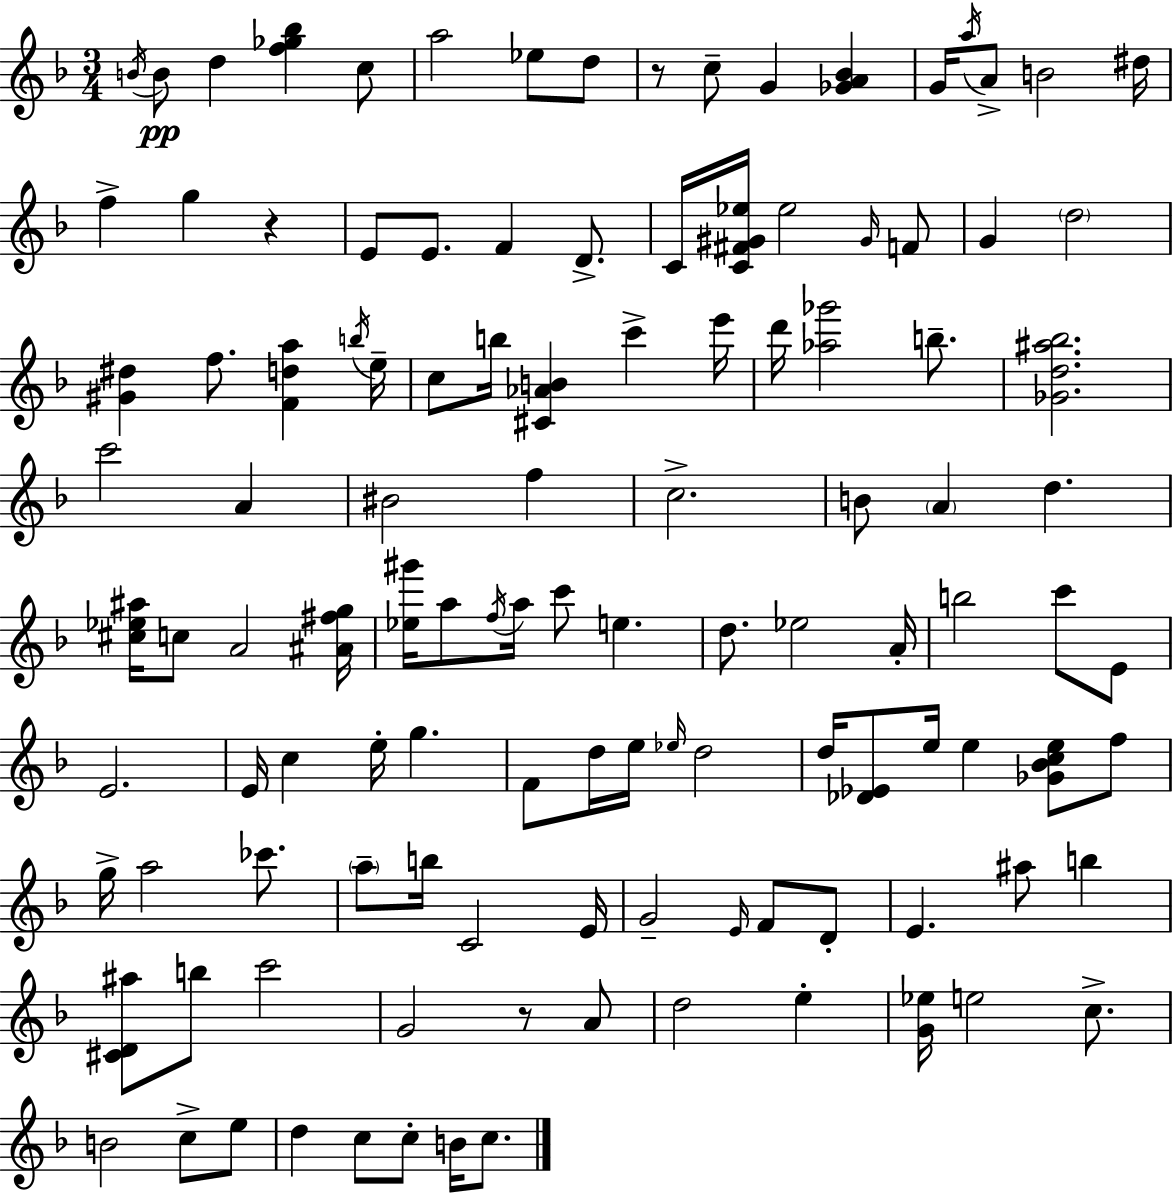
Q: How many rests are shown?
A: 3